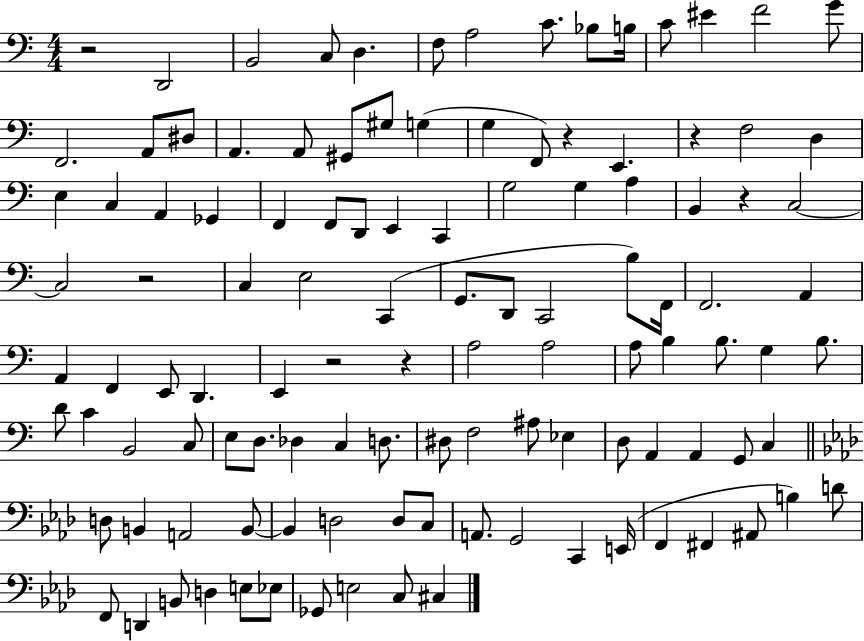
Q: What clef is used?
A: bass